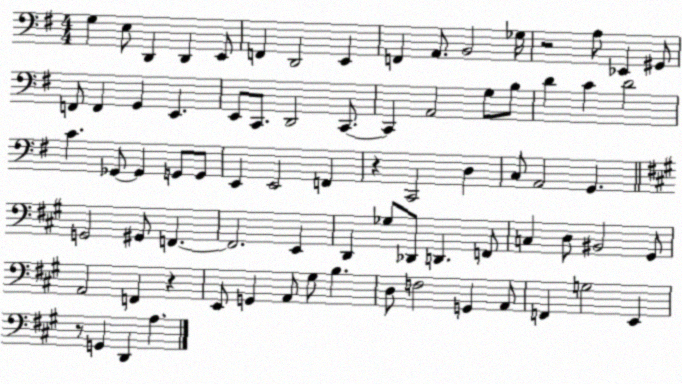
X:1
T:
M:4/4
L:1/8
K:G clef=bass
G,2 E, D,,2 D,,2 E,, | =F,,2 D,,4 E,,2 | =F,,2 A,,3/2 B,,4 _G,/2 | z4 A, _E,,2 ^G,, |
=F,, =F,,2 G,,2 E,,3 | E,, C,,3/2 D,,4 C,,3/2- | C,,2 A,,4 G, B, | D2 C2 D4 |
C3 _G,,- _G,,2 =G,, =G,, | E,,2 E,,4 =F,,2 | z2 C,,4 D,2 | C, A,,4 G,,3 ||
K:A clef=bass
=G,,4 ^G,, =F,,3- | =F,,6 E,,2 | D,,2 _G, _D,, =D,,3 =F,, | =C,2 D, ^B,,4 G,, |
A,,4 =F,,2 z2 | E,, =G,,2 A,, ^G, B,3 | D, =F,4 =G,,2 A,, | =F,,2 =G,4 E,,2 |
z =G,,2 D,,2 A,3 |]